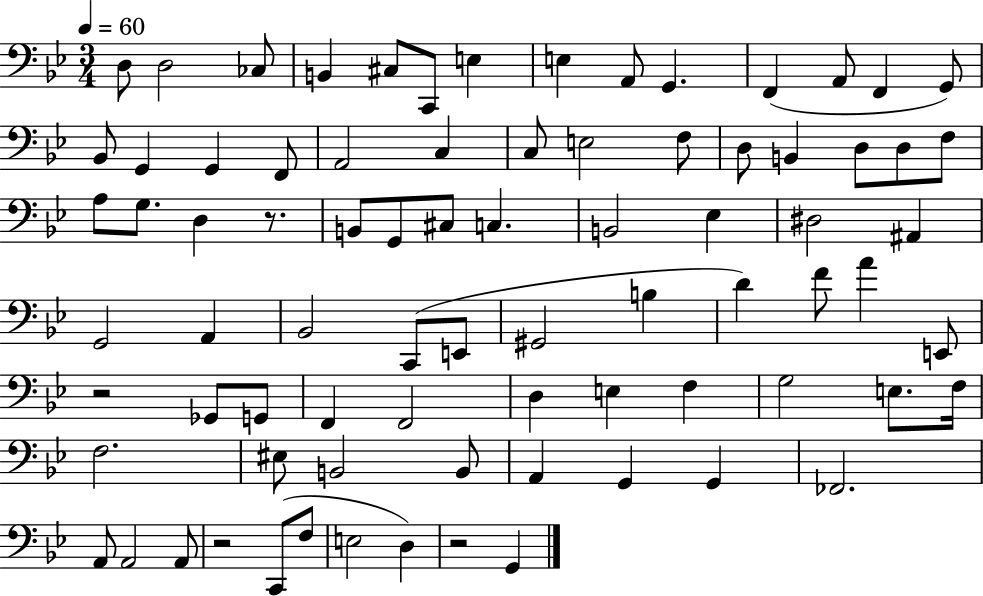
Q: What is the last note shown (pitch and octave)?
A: G2